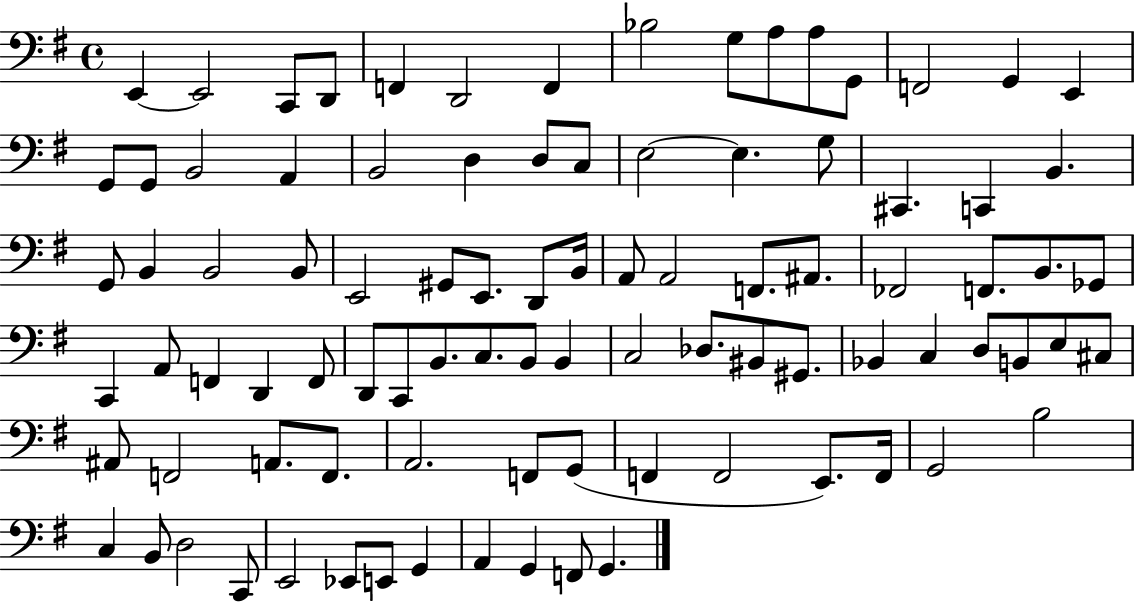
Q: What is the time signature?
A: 4/4